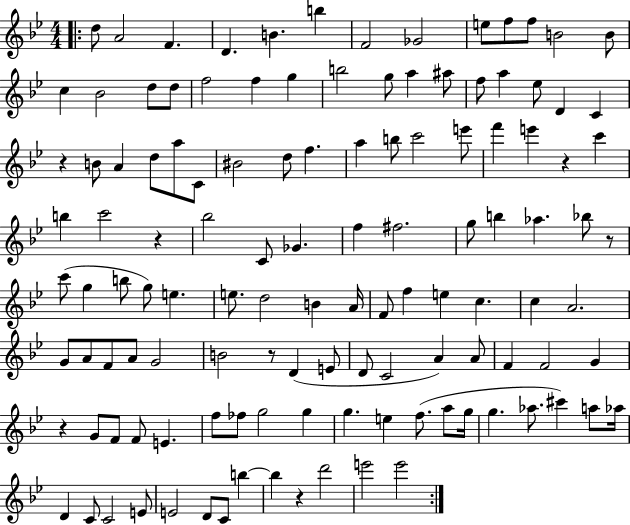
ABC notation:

X:1
T:
M:4/4
L:1/8
K:Bb
|: d A4 F3 | D3 =B3 =b2 | F4 _G4 | =e f f =B4 =B |
c2 B4 d d | f4 f2 g2 | =b4 g a2 ^a | f a2 e D2 C2 |
z2 =B A2 d a C | ^B4 d f3 | a2 =b c'4 =e' | f'2 =e'2 z2 c'2 |
=b2 c'4 z2 | b4 C _G3 | f2 ^f6 | g =b2 _a3 _b z |
(c' g2 =b g) =e3 | =e3/2 d4 =B2 A/2 | F f2 =e2 c3 | c2 A6 |
G A F A G4 | =B4 z (D2 =E | D C4 A2) A | F2 F4 G2 |
z2 G F F =E3 | f _f g4 g2 | g3 =e2 (f3/2 a g/2 | g3 _a3/2 ^c'2) =a _a/2 |
D2 C C4 =E | =E4 D C =b2- | =b2 z2 d'4 | =e'4 =e'4 :|